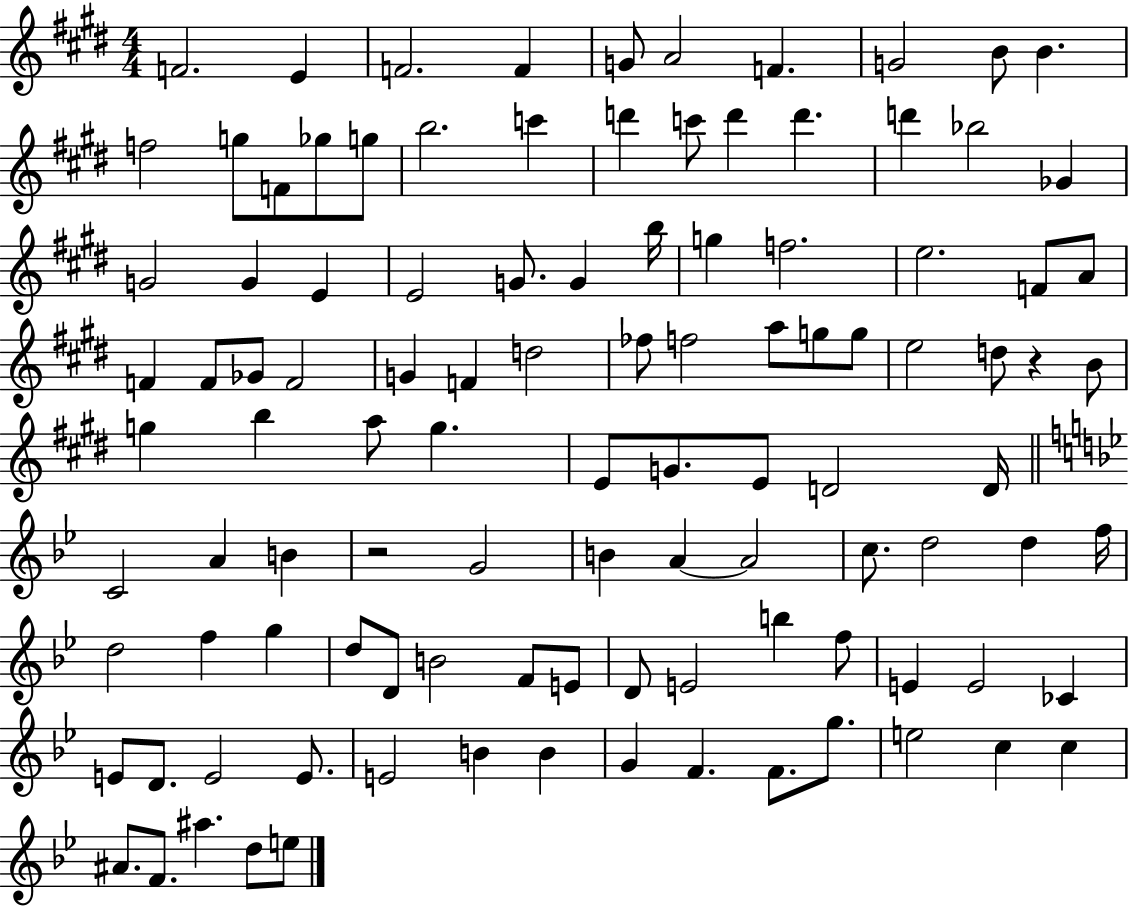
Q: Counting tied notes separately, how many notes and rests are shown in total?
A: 107